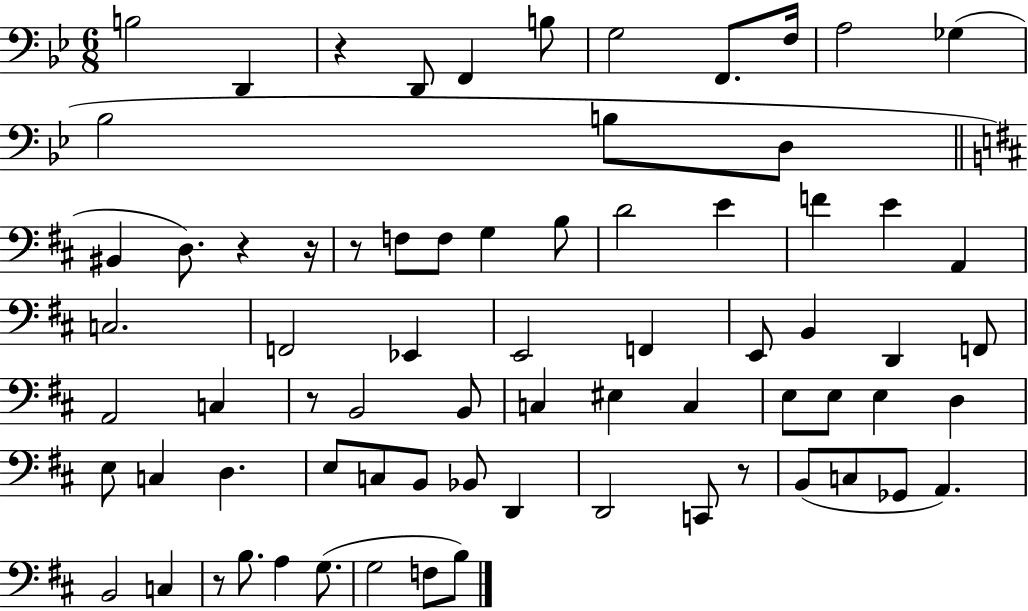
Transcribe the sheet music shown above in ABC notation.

X:1
T:
M:6/8
L:1/8
K:Bb clef=bass
=B,4 D,,2 | z2 D,, F,,2 =B, | G,4 F,,3/2 F,/2 | A,4 (_G,2 |
B,4 =B, D, ||
K:D clef=bass
^B,,2 D,3/2) z2 z/2 | z =F, =F, G,2 B, | D4 E2 | =F2 E2 A,,2 |
=C,6 | =F,,4 _E,,2 | E,,4 =F,,2 | E,, B,,2 D,,2 =F,, |
A,,4 =C,2 | z B,,4 B,, | =C,2 ^E,2 =C,2 | E, E, E,2 D,2 |
E, =C,2 D,3 | E, =C, B,, _B,, D,,2 | D,,4 =C,, z | (B,, =C, _G,, A,,3) |
B,,4 =C,2 | z B,3/2 A,2 (G,3/2 | G,4 =F, B,) |]